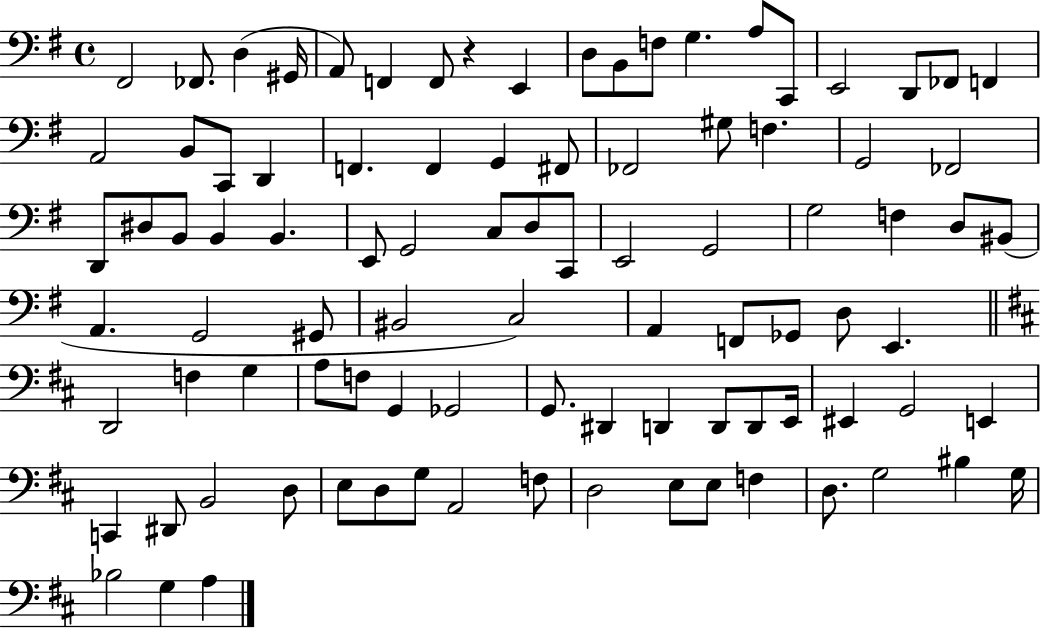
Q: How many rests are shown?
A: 1